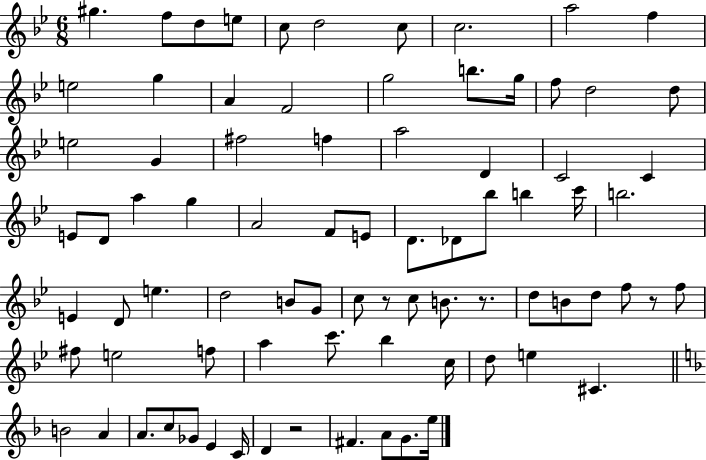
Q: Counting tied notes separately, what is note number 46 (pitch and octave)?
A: B4